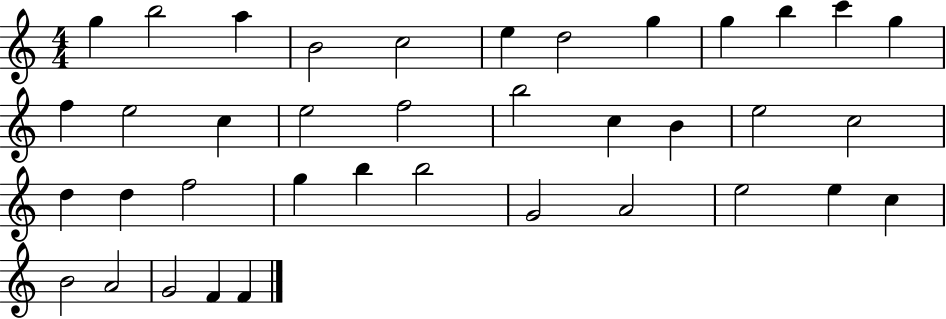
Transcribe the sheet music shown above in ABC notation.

X:1
T:
M:4/4
L:1/8
K:C
g2 b4 a2 | B4 c4 | e2 d4 g2 | g2 b2 c'2 g2 |
f2 e4 c2 | e4 f4 | b4 c2 B2 | e4 c4 |
d2 d2 f4 | g2 b2 b4 | G4 A4 | e4 e2 c2 |
B4 A4 | G4 F2 F2 |]